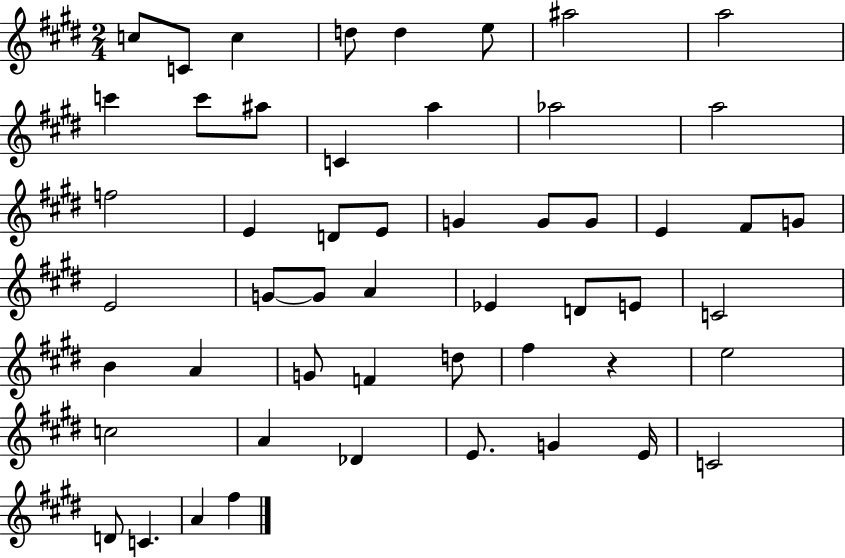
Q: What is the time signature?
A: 2/4